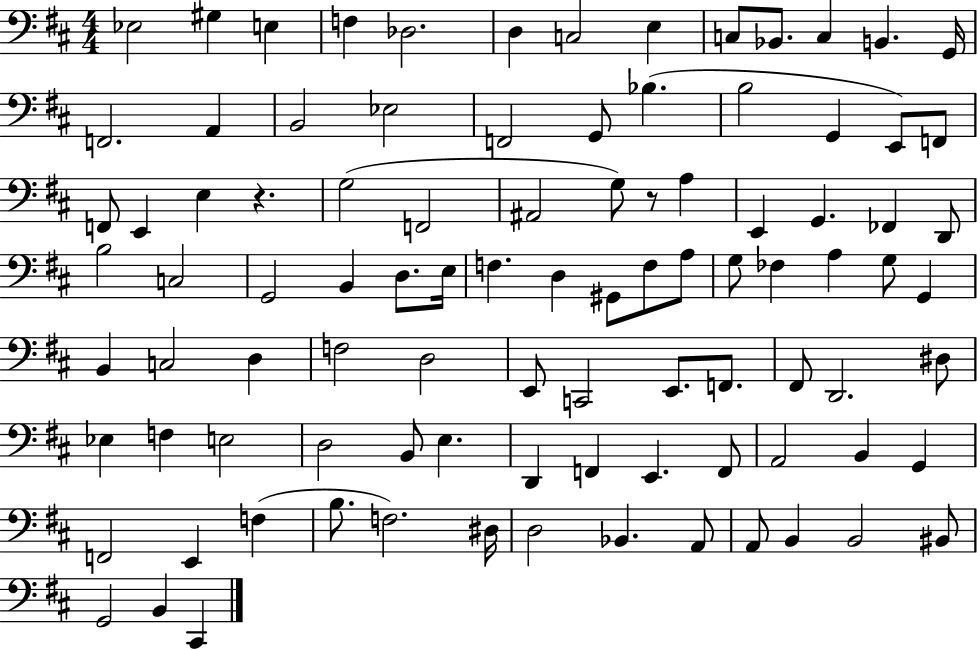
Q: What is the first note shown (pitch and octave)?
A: Eb3